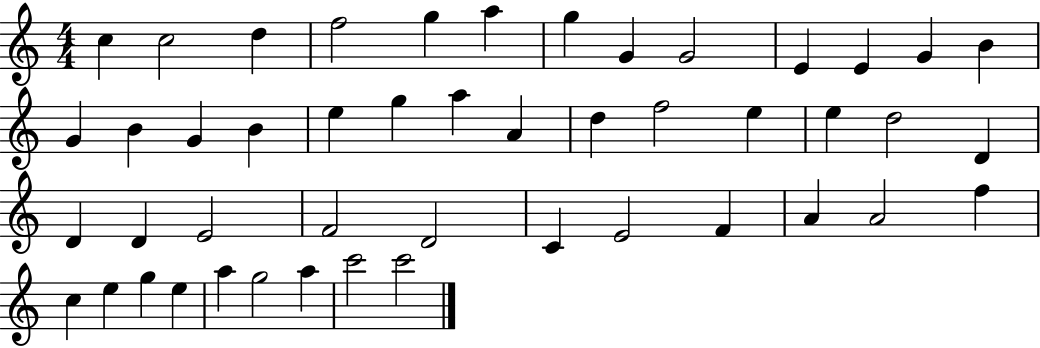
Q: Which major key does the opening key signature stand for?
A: C major